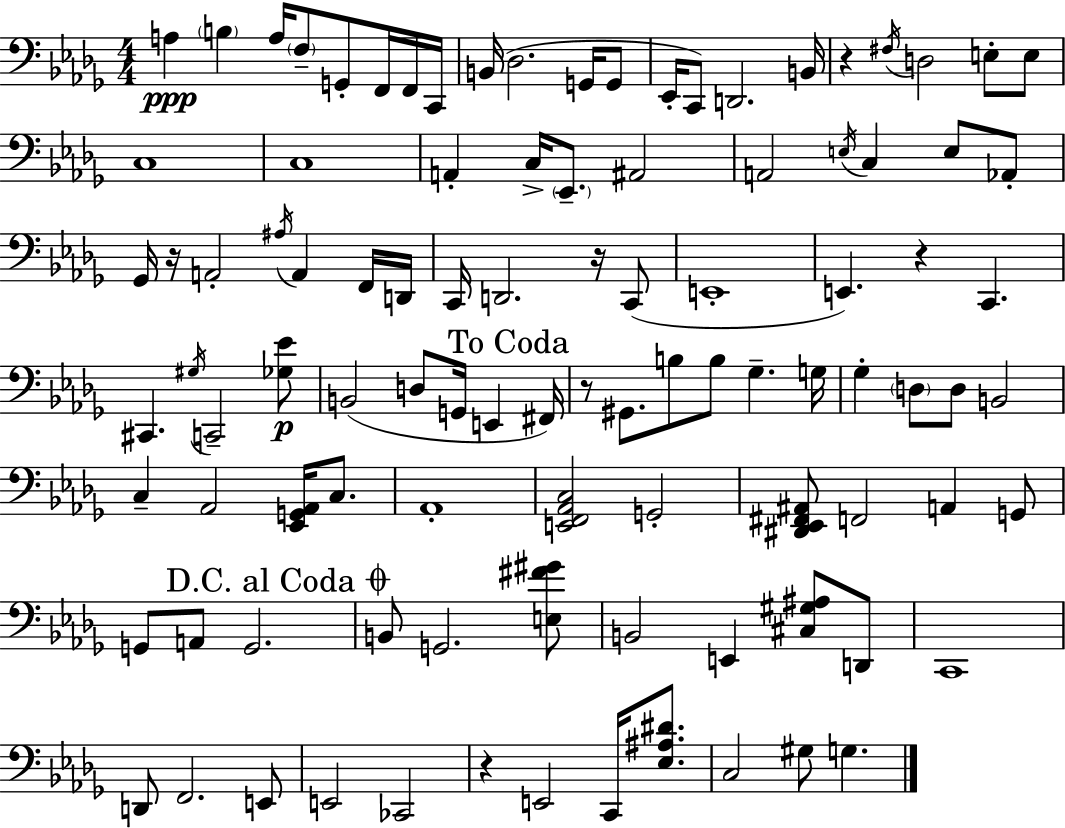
A3/q B3/q A3/s F3/e G2/e F2/s F2/s C2/s B2/s Db3/h. G2/s G2/e Eb2/s C2/e D2/h. B2/s R/q {F#3/s} D3/h E3/e E3/e C3/w C3/w A2/q C3/s Eb2/e. A#2/h A2/h {E3/s} C3/q E3/e Ab2/e Gb2/s R/s A2/h {A#3/s} A2/q F2/s D2/s C2/s D2/h. R/s C2/e E2/w E2/q. R/q C2/q. C#2/q. {G#3/s} C2/h [Gb3,Eb4]/e B2/h D3/e G2/s E2/q F#2/s R/e G#2/e. B3/e B3/e Gb3/q. G3/s Gb3/q D3/e D3/e B2/h C3/q Ab2/h [Eb2,G2,Ab2]/s C3/e. Ab2/w [E2,F2,Ab2,C3]/h G2/h [D#2,Eb2,F#2,A#2]/e F2/h A2/q G2/e G2/e A2/e G2/h. B2/e G2/h. [E3,F#4,G#4]/e B2/h E2/q [C#3,G#3,A#3]/e D2/e C2/w D2/e F2/h. E2/e E2/h Cb2/h R/q E2/h C2/s [Eb3,A#3,D#4]/e. C3/h G#3/e G3/q.